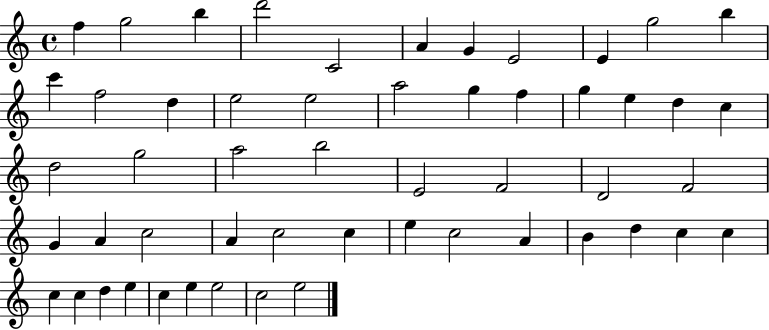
X:1
T:
M:C
L:1/8
K:C
f2 g4 b2 | d'4 C4 | A2 G2 E4 | E2 g4 b2 |
c'2 f4 d2 | e4 e4 | a4 g2 f2 | g2 e2 d2 c2 |
d4 g4 | a4 b4 | E4 F4 | D4 F4 |
G2 A2 c4 | A2 c4 c2 | e2 c4 A2 | B2 d2 c2 c2 |
c2 c2 d2 e2 | c2 e2 e4 | c4 e4 |]